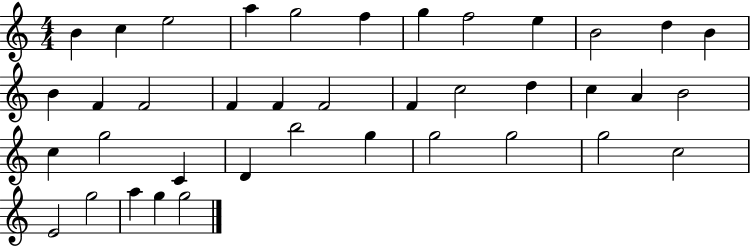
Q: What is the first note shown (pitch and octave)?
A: B4